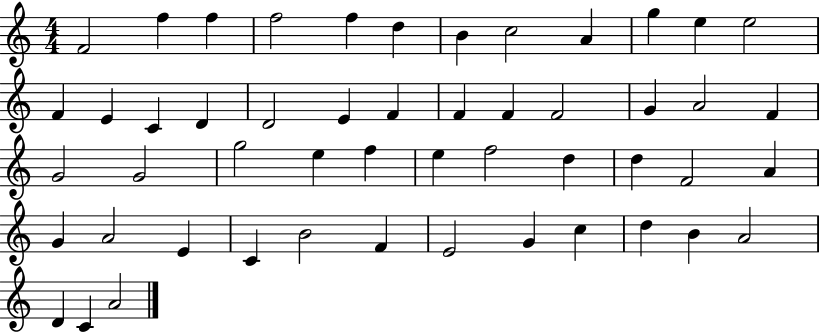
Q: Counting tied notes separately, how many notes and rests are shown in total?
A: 51